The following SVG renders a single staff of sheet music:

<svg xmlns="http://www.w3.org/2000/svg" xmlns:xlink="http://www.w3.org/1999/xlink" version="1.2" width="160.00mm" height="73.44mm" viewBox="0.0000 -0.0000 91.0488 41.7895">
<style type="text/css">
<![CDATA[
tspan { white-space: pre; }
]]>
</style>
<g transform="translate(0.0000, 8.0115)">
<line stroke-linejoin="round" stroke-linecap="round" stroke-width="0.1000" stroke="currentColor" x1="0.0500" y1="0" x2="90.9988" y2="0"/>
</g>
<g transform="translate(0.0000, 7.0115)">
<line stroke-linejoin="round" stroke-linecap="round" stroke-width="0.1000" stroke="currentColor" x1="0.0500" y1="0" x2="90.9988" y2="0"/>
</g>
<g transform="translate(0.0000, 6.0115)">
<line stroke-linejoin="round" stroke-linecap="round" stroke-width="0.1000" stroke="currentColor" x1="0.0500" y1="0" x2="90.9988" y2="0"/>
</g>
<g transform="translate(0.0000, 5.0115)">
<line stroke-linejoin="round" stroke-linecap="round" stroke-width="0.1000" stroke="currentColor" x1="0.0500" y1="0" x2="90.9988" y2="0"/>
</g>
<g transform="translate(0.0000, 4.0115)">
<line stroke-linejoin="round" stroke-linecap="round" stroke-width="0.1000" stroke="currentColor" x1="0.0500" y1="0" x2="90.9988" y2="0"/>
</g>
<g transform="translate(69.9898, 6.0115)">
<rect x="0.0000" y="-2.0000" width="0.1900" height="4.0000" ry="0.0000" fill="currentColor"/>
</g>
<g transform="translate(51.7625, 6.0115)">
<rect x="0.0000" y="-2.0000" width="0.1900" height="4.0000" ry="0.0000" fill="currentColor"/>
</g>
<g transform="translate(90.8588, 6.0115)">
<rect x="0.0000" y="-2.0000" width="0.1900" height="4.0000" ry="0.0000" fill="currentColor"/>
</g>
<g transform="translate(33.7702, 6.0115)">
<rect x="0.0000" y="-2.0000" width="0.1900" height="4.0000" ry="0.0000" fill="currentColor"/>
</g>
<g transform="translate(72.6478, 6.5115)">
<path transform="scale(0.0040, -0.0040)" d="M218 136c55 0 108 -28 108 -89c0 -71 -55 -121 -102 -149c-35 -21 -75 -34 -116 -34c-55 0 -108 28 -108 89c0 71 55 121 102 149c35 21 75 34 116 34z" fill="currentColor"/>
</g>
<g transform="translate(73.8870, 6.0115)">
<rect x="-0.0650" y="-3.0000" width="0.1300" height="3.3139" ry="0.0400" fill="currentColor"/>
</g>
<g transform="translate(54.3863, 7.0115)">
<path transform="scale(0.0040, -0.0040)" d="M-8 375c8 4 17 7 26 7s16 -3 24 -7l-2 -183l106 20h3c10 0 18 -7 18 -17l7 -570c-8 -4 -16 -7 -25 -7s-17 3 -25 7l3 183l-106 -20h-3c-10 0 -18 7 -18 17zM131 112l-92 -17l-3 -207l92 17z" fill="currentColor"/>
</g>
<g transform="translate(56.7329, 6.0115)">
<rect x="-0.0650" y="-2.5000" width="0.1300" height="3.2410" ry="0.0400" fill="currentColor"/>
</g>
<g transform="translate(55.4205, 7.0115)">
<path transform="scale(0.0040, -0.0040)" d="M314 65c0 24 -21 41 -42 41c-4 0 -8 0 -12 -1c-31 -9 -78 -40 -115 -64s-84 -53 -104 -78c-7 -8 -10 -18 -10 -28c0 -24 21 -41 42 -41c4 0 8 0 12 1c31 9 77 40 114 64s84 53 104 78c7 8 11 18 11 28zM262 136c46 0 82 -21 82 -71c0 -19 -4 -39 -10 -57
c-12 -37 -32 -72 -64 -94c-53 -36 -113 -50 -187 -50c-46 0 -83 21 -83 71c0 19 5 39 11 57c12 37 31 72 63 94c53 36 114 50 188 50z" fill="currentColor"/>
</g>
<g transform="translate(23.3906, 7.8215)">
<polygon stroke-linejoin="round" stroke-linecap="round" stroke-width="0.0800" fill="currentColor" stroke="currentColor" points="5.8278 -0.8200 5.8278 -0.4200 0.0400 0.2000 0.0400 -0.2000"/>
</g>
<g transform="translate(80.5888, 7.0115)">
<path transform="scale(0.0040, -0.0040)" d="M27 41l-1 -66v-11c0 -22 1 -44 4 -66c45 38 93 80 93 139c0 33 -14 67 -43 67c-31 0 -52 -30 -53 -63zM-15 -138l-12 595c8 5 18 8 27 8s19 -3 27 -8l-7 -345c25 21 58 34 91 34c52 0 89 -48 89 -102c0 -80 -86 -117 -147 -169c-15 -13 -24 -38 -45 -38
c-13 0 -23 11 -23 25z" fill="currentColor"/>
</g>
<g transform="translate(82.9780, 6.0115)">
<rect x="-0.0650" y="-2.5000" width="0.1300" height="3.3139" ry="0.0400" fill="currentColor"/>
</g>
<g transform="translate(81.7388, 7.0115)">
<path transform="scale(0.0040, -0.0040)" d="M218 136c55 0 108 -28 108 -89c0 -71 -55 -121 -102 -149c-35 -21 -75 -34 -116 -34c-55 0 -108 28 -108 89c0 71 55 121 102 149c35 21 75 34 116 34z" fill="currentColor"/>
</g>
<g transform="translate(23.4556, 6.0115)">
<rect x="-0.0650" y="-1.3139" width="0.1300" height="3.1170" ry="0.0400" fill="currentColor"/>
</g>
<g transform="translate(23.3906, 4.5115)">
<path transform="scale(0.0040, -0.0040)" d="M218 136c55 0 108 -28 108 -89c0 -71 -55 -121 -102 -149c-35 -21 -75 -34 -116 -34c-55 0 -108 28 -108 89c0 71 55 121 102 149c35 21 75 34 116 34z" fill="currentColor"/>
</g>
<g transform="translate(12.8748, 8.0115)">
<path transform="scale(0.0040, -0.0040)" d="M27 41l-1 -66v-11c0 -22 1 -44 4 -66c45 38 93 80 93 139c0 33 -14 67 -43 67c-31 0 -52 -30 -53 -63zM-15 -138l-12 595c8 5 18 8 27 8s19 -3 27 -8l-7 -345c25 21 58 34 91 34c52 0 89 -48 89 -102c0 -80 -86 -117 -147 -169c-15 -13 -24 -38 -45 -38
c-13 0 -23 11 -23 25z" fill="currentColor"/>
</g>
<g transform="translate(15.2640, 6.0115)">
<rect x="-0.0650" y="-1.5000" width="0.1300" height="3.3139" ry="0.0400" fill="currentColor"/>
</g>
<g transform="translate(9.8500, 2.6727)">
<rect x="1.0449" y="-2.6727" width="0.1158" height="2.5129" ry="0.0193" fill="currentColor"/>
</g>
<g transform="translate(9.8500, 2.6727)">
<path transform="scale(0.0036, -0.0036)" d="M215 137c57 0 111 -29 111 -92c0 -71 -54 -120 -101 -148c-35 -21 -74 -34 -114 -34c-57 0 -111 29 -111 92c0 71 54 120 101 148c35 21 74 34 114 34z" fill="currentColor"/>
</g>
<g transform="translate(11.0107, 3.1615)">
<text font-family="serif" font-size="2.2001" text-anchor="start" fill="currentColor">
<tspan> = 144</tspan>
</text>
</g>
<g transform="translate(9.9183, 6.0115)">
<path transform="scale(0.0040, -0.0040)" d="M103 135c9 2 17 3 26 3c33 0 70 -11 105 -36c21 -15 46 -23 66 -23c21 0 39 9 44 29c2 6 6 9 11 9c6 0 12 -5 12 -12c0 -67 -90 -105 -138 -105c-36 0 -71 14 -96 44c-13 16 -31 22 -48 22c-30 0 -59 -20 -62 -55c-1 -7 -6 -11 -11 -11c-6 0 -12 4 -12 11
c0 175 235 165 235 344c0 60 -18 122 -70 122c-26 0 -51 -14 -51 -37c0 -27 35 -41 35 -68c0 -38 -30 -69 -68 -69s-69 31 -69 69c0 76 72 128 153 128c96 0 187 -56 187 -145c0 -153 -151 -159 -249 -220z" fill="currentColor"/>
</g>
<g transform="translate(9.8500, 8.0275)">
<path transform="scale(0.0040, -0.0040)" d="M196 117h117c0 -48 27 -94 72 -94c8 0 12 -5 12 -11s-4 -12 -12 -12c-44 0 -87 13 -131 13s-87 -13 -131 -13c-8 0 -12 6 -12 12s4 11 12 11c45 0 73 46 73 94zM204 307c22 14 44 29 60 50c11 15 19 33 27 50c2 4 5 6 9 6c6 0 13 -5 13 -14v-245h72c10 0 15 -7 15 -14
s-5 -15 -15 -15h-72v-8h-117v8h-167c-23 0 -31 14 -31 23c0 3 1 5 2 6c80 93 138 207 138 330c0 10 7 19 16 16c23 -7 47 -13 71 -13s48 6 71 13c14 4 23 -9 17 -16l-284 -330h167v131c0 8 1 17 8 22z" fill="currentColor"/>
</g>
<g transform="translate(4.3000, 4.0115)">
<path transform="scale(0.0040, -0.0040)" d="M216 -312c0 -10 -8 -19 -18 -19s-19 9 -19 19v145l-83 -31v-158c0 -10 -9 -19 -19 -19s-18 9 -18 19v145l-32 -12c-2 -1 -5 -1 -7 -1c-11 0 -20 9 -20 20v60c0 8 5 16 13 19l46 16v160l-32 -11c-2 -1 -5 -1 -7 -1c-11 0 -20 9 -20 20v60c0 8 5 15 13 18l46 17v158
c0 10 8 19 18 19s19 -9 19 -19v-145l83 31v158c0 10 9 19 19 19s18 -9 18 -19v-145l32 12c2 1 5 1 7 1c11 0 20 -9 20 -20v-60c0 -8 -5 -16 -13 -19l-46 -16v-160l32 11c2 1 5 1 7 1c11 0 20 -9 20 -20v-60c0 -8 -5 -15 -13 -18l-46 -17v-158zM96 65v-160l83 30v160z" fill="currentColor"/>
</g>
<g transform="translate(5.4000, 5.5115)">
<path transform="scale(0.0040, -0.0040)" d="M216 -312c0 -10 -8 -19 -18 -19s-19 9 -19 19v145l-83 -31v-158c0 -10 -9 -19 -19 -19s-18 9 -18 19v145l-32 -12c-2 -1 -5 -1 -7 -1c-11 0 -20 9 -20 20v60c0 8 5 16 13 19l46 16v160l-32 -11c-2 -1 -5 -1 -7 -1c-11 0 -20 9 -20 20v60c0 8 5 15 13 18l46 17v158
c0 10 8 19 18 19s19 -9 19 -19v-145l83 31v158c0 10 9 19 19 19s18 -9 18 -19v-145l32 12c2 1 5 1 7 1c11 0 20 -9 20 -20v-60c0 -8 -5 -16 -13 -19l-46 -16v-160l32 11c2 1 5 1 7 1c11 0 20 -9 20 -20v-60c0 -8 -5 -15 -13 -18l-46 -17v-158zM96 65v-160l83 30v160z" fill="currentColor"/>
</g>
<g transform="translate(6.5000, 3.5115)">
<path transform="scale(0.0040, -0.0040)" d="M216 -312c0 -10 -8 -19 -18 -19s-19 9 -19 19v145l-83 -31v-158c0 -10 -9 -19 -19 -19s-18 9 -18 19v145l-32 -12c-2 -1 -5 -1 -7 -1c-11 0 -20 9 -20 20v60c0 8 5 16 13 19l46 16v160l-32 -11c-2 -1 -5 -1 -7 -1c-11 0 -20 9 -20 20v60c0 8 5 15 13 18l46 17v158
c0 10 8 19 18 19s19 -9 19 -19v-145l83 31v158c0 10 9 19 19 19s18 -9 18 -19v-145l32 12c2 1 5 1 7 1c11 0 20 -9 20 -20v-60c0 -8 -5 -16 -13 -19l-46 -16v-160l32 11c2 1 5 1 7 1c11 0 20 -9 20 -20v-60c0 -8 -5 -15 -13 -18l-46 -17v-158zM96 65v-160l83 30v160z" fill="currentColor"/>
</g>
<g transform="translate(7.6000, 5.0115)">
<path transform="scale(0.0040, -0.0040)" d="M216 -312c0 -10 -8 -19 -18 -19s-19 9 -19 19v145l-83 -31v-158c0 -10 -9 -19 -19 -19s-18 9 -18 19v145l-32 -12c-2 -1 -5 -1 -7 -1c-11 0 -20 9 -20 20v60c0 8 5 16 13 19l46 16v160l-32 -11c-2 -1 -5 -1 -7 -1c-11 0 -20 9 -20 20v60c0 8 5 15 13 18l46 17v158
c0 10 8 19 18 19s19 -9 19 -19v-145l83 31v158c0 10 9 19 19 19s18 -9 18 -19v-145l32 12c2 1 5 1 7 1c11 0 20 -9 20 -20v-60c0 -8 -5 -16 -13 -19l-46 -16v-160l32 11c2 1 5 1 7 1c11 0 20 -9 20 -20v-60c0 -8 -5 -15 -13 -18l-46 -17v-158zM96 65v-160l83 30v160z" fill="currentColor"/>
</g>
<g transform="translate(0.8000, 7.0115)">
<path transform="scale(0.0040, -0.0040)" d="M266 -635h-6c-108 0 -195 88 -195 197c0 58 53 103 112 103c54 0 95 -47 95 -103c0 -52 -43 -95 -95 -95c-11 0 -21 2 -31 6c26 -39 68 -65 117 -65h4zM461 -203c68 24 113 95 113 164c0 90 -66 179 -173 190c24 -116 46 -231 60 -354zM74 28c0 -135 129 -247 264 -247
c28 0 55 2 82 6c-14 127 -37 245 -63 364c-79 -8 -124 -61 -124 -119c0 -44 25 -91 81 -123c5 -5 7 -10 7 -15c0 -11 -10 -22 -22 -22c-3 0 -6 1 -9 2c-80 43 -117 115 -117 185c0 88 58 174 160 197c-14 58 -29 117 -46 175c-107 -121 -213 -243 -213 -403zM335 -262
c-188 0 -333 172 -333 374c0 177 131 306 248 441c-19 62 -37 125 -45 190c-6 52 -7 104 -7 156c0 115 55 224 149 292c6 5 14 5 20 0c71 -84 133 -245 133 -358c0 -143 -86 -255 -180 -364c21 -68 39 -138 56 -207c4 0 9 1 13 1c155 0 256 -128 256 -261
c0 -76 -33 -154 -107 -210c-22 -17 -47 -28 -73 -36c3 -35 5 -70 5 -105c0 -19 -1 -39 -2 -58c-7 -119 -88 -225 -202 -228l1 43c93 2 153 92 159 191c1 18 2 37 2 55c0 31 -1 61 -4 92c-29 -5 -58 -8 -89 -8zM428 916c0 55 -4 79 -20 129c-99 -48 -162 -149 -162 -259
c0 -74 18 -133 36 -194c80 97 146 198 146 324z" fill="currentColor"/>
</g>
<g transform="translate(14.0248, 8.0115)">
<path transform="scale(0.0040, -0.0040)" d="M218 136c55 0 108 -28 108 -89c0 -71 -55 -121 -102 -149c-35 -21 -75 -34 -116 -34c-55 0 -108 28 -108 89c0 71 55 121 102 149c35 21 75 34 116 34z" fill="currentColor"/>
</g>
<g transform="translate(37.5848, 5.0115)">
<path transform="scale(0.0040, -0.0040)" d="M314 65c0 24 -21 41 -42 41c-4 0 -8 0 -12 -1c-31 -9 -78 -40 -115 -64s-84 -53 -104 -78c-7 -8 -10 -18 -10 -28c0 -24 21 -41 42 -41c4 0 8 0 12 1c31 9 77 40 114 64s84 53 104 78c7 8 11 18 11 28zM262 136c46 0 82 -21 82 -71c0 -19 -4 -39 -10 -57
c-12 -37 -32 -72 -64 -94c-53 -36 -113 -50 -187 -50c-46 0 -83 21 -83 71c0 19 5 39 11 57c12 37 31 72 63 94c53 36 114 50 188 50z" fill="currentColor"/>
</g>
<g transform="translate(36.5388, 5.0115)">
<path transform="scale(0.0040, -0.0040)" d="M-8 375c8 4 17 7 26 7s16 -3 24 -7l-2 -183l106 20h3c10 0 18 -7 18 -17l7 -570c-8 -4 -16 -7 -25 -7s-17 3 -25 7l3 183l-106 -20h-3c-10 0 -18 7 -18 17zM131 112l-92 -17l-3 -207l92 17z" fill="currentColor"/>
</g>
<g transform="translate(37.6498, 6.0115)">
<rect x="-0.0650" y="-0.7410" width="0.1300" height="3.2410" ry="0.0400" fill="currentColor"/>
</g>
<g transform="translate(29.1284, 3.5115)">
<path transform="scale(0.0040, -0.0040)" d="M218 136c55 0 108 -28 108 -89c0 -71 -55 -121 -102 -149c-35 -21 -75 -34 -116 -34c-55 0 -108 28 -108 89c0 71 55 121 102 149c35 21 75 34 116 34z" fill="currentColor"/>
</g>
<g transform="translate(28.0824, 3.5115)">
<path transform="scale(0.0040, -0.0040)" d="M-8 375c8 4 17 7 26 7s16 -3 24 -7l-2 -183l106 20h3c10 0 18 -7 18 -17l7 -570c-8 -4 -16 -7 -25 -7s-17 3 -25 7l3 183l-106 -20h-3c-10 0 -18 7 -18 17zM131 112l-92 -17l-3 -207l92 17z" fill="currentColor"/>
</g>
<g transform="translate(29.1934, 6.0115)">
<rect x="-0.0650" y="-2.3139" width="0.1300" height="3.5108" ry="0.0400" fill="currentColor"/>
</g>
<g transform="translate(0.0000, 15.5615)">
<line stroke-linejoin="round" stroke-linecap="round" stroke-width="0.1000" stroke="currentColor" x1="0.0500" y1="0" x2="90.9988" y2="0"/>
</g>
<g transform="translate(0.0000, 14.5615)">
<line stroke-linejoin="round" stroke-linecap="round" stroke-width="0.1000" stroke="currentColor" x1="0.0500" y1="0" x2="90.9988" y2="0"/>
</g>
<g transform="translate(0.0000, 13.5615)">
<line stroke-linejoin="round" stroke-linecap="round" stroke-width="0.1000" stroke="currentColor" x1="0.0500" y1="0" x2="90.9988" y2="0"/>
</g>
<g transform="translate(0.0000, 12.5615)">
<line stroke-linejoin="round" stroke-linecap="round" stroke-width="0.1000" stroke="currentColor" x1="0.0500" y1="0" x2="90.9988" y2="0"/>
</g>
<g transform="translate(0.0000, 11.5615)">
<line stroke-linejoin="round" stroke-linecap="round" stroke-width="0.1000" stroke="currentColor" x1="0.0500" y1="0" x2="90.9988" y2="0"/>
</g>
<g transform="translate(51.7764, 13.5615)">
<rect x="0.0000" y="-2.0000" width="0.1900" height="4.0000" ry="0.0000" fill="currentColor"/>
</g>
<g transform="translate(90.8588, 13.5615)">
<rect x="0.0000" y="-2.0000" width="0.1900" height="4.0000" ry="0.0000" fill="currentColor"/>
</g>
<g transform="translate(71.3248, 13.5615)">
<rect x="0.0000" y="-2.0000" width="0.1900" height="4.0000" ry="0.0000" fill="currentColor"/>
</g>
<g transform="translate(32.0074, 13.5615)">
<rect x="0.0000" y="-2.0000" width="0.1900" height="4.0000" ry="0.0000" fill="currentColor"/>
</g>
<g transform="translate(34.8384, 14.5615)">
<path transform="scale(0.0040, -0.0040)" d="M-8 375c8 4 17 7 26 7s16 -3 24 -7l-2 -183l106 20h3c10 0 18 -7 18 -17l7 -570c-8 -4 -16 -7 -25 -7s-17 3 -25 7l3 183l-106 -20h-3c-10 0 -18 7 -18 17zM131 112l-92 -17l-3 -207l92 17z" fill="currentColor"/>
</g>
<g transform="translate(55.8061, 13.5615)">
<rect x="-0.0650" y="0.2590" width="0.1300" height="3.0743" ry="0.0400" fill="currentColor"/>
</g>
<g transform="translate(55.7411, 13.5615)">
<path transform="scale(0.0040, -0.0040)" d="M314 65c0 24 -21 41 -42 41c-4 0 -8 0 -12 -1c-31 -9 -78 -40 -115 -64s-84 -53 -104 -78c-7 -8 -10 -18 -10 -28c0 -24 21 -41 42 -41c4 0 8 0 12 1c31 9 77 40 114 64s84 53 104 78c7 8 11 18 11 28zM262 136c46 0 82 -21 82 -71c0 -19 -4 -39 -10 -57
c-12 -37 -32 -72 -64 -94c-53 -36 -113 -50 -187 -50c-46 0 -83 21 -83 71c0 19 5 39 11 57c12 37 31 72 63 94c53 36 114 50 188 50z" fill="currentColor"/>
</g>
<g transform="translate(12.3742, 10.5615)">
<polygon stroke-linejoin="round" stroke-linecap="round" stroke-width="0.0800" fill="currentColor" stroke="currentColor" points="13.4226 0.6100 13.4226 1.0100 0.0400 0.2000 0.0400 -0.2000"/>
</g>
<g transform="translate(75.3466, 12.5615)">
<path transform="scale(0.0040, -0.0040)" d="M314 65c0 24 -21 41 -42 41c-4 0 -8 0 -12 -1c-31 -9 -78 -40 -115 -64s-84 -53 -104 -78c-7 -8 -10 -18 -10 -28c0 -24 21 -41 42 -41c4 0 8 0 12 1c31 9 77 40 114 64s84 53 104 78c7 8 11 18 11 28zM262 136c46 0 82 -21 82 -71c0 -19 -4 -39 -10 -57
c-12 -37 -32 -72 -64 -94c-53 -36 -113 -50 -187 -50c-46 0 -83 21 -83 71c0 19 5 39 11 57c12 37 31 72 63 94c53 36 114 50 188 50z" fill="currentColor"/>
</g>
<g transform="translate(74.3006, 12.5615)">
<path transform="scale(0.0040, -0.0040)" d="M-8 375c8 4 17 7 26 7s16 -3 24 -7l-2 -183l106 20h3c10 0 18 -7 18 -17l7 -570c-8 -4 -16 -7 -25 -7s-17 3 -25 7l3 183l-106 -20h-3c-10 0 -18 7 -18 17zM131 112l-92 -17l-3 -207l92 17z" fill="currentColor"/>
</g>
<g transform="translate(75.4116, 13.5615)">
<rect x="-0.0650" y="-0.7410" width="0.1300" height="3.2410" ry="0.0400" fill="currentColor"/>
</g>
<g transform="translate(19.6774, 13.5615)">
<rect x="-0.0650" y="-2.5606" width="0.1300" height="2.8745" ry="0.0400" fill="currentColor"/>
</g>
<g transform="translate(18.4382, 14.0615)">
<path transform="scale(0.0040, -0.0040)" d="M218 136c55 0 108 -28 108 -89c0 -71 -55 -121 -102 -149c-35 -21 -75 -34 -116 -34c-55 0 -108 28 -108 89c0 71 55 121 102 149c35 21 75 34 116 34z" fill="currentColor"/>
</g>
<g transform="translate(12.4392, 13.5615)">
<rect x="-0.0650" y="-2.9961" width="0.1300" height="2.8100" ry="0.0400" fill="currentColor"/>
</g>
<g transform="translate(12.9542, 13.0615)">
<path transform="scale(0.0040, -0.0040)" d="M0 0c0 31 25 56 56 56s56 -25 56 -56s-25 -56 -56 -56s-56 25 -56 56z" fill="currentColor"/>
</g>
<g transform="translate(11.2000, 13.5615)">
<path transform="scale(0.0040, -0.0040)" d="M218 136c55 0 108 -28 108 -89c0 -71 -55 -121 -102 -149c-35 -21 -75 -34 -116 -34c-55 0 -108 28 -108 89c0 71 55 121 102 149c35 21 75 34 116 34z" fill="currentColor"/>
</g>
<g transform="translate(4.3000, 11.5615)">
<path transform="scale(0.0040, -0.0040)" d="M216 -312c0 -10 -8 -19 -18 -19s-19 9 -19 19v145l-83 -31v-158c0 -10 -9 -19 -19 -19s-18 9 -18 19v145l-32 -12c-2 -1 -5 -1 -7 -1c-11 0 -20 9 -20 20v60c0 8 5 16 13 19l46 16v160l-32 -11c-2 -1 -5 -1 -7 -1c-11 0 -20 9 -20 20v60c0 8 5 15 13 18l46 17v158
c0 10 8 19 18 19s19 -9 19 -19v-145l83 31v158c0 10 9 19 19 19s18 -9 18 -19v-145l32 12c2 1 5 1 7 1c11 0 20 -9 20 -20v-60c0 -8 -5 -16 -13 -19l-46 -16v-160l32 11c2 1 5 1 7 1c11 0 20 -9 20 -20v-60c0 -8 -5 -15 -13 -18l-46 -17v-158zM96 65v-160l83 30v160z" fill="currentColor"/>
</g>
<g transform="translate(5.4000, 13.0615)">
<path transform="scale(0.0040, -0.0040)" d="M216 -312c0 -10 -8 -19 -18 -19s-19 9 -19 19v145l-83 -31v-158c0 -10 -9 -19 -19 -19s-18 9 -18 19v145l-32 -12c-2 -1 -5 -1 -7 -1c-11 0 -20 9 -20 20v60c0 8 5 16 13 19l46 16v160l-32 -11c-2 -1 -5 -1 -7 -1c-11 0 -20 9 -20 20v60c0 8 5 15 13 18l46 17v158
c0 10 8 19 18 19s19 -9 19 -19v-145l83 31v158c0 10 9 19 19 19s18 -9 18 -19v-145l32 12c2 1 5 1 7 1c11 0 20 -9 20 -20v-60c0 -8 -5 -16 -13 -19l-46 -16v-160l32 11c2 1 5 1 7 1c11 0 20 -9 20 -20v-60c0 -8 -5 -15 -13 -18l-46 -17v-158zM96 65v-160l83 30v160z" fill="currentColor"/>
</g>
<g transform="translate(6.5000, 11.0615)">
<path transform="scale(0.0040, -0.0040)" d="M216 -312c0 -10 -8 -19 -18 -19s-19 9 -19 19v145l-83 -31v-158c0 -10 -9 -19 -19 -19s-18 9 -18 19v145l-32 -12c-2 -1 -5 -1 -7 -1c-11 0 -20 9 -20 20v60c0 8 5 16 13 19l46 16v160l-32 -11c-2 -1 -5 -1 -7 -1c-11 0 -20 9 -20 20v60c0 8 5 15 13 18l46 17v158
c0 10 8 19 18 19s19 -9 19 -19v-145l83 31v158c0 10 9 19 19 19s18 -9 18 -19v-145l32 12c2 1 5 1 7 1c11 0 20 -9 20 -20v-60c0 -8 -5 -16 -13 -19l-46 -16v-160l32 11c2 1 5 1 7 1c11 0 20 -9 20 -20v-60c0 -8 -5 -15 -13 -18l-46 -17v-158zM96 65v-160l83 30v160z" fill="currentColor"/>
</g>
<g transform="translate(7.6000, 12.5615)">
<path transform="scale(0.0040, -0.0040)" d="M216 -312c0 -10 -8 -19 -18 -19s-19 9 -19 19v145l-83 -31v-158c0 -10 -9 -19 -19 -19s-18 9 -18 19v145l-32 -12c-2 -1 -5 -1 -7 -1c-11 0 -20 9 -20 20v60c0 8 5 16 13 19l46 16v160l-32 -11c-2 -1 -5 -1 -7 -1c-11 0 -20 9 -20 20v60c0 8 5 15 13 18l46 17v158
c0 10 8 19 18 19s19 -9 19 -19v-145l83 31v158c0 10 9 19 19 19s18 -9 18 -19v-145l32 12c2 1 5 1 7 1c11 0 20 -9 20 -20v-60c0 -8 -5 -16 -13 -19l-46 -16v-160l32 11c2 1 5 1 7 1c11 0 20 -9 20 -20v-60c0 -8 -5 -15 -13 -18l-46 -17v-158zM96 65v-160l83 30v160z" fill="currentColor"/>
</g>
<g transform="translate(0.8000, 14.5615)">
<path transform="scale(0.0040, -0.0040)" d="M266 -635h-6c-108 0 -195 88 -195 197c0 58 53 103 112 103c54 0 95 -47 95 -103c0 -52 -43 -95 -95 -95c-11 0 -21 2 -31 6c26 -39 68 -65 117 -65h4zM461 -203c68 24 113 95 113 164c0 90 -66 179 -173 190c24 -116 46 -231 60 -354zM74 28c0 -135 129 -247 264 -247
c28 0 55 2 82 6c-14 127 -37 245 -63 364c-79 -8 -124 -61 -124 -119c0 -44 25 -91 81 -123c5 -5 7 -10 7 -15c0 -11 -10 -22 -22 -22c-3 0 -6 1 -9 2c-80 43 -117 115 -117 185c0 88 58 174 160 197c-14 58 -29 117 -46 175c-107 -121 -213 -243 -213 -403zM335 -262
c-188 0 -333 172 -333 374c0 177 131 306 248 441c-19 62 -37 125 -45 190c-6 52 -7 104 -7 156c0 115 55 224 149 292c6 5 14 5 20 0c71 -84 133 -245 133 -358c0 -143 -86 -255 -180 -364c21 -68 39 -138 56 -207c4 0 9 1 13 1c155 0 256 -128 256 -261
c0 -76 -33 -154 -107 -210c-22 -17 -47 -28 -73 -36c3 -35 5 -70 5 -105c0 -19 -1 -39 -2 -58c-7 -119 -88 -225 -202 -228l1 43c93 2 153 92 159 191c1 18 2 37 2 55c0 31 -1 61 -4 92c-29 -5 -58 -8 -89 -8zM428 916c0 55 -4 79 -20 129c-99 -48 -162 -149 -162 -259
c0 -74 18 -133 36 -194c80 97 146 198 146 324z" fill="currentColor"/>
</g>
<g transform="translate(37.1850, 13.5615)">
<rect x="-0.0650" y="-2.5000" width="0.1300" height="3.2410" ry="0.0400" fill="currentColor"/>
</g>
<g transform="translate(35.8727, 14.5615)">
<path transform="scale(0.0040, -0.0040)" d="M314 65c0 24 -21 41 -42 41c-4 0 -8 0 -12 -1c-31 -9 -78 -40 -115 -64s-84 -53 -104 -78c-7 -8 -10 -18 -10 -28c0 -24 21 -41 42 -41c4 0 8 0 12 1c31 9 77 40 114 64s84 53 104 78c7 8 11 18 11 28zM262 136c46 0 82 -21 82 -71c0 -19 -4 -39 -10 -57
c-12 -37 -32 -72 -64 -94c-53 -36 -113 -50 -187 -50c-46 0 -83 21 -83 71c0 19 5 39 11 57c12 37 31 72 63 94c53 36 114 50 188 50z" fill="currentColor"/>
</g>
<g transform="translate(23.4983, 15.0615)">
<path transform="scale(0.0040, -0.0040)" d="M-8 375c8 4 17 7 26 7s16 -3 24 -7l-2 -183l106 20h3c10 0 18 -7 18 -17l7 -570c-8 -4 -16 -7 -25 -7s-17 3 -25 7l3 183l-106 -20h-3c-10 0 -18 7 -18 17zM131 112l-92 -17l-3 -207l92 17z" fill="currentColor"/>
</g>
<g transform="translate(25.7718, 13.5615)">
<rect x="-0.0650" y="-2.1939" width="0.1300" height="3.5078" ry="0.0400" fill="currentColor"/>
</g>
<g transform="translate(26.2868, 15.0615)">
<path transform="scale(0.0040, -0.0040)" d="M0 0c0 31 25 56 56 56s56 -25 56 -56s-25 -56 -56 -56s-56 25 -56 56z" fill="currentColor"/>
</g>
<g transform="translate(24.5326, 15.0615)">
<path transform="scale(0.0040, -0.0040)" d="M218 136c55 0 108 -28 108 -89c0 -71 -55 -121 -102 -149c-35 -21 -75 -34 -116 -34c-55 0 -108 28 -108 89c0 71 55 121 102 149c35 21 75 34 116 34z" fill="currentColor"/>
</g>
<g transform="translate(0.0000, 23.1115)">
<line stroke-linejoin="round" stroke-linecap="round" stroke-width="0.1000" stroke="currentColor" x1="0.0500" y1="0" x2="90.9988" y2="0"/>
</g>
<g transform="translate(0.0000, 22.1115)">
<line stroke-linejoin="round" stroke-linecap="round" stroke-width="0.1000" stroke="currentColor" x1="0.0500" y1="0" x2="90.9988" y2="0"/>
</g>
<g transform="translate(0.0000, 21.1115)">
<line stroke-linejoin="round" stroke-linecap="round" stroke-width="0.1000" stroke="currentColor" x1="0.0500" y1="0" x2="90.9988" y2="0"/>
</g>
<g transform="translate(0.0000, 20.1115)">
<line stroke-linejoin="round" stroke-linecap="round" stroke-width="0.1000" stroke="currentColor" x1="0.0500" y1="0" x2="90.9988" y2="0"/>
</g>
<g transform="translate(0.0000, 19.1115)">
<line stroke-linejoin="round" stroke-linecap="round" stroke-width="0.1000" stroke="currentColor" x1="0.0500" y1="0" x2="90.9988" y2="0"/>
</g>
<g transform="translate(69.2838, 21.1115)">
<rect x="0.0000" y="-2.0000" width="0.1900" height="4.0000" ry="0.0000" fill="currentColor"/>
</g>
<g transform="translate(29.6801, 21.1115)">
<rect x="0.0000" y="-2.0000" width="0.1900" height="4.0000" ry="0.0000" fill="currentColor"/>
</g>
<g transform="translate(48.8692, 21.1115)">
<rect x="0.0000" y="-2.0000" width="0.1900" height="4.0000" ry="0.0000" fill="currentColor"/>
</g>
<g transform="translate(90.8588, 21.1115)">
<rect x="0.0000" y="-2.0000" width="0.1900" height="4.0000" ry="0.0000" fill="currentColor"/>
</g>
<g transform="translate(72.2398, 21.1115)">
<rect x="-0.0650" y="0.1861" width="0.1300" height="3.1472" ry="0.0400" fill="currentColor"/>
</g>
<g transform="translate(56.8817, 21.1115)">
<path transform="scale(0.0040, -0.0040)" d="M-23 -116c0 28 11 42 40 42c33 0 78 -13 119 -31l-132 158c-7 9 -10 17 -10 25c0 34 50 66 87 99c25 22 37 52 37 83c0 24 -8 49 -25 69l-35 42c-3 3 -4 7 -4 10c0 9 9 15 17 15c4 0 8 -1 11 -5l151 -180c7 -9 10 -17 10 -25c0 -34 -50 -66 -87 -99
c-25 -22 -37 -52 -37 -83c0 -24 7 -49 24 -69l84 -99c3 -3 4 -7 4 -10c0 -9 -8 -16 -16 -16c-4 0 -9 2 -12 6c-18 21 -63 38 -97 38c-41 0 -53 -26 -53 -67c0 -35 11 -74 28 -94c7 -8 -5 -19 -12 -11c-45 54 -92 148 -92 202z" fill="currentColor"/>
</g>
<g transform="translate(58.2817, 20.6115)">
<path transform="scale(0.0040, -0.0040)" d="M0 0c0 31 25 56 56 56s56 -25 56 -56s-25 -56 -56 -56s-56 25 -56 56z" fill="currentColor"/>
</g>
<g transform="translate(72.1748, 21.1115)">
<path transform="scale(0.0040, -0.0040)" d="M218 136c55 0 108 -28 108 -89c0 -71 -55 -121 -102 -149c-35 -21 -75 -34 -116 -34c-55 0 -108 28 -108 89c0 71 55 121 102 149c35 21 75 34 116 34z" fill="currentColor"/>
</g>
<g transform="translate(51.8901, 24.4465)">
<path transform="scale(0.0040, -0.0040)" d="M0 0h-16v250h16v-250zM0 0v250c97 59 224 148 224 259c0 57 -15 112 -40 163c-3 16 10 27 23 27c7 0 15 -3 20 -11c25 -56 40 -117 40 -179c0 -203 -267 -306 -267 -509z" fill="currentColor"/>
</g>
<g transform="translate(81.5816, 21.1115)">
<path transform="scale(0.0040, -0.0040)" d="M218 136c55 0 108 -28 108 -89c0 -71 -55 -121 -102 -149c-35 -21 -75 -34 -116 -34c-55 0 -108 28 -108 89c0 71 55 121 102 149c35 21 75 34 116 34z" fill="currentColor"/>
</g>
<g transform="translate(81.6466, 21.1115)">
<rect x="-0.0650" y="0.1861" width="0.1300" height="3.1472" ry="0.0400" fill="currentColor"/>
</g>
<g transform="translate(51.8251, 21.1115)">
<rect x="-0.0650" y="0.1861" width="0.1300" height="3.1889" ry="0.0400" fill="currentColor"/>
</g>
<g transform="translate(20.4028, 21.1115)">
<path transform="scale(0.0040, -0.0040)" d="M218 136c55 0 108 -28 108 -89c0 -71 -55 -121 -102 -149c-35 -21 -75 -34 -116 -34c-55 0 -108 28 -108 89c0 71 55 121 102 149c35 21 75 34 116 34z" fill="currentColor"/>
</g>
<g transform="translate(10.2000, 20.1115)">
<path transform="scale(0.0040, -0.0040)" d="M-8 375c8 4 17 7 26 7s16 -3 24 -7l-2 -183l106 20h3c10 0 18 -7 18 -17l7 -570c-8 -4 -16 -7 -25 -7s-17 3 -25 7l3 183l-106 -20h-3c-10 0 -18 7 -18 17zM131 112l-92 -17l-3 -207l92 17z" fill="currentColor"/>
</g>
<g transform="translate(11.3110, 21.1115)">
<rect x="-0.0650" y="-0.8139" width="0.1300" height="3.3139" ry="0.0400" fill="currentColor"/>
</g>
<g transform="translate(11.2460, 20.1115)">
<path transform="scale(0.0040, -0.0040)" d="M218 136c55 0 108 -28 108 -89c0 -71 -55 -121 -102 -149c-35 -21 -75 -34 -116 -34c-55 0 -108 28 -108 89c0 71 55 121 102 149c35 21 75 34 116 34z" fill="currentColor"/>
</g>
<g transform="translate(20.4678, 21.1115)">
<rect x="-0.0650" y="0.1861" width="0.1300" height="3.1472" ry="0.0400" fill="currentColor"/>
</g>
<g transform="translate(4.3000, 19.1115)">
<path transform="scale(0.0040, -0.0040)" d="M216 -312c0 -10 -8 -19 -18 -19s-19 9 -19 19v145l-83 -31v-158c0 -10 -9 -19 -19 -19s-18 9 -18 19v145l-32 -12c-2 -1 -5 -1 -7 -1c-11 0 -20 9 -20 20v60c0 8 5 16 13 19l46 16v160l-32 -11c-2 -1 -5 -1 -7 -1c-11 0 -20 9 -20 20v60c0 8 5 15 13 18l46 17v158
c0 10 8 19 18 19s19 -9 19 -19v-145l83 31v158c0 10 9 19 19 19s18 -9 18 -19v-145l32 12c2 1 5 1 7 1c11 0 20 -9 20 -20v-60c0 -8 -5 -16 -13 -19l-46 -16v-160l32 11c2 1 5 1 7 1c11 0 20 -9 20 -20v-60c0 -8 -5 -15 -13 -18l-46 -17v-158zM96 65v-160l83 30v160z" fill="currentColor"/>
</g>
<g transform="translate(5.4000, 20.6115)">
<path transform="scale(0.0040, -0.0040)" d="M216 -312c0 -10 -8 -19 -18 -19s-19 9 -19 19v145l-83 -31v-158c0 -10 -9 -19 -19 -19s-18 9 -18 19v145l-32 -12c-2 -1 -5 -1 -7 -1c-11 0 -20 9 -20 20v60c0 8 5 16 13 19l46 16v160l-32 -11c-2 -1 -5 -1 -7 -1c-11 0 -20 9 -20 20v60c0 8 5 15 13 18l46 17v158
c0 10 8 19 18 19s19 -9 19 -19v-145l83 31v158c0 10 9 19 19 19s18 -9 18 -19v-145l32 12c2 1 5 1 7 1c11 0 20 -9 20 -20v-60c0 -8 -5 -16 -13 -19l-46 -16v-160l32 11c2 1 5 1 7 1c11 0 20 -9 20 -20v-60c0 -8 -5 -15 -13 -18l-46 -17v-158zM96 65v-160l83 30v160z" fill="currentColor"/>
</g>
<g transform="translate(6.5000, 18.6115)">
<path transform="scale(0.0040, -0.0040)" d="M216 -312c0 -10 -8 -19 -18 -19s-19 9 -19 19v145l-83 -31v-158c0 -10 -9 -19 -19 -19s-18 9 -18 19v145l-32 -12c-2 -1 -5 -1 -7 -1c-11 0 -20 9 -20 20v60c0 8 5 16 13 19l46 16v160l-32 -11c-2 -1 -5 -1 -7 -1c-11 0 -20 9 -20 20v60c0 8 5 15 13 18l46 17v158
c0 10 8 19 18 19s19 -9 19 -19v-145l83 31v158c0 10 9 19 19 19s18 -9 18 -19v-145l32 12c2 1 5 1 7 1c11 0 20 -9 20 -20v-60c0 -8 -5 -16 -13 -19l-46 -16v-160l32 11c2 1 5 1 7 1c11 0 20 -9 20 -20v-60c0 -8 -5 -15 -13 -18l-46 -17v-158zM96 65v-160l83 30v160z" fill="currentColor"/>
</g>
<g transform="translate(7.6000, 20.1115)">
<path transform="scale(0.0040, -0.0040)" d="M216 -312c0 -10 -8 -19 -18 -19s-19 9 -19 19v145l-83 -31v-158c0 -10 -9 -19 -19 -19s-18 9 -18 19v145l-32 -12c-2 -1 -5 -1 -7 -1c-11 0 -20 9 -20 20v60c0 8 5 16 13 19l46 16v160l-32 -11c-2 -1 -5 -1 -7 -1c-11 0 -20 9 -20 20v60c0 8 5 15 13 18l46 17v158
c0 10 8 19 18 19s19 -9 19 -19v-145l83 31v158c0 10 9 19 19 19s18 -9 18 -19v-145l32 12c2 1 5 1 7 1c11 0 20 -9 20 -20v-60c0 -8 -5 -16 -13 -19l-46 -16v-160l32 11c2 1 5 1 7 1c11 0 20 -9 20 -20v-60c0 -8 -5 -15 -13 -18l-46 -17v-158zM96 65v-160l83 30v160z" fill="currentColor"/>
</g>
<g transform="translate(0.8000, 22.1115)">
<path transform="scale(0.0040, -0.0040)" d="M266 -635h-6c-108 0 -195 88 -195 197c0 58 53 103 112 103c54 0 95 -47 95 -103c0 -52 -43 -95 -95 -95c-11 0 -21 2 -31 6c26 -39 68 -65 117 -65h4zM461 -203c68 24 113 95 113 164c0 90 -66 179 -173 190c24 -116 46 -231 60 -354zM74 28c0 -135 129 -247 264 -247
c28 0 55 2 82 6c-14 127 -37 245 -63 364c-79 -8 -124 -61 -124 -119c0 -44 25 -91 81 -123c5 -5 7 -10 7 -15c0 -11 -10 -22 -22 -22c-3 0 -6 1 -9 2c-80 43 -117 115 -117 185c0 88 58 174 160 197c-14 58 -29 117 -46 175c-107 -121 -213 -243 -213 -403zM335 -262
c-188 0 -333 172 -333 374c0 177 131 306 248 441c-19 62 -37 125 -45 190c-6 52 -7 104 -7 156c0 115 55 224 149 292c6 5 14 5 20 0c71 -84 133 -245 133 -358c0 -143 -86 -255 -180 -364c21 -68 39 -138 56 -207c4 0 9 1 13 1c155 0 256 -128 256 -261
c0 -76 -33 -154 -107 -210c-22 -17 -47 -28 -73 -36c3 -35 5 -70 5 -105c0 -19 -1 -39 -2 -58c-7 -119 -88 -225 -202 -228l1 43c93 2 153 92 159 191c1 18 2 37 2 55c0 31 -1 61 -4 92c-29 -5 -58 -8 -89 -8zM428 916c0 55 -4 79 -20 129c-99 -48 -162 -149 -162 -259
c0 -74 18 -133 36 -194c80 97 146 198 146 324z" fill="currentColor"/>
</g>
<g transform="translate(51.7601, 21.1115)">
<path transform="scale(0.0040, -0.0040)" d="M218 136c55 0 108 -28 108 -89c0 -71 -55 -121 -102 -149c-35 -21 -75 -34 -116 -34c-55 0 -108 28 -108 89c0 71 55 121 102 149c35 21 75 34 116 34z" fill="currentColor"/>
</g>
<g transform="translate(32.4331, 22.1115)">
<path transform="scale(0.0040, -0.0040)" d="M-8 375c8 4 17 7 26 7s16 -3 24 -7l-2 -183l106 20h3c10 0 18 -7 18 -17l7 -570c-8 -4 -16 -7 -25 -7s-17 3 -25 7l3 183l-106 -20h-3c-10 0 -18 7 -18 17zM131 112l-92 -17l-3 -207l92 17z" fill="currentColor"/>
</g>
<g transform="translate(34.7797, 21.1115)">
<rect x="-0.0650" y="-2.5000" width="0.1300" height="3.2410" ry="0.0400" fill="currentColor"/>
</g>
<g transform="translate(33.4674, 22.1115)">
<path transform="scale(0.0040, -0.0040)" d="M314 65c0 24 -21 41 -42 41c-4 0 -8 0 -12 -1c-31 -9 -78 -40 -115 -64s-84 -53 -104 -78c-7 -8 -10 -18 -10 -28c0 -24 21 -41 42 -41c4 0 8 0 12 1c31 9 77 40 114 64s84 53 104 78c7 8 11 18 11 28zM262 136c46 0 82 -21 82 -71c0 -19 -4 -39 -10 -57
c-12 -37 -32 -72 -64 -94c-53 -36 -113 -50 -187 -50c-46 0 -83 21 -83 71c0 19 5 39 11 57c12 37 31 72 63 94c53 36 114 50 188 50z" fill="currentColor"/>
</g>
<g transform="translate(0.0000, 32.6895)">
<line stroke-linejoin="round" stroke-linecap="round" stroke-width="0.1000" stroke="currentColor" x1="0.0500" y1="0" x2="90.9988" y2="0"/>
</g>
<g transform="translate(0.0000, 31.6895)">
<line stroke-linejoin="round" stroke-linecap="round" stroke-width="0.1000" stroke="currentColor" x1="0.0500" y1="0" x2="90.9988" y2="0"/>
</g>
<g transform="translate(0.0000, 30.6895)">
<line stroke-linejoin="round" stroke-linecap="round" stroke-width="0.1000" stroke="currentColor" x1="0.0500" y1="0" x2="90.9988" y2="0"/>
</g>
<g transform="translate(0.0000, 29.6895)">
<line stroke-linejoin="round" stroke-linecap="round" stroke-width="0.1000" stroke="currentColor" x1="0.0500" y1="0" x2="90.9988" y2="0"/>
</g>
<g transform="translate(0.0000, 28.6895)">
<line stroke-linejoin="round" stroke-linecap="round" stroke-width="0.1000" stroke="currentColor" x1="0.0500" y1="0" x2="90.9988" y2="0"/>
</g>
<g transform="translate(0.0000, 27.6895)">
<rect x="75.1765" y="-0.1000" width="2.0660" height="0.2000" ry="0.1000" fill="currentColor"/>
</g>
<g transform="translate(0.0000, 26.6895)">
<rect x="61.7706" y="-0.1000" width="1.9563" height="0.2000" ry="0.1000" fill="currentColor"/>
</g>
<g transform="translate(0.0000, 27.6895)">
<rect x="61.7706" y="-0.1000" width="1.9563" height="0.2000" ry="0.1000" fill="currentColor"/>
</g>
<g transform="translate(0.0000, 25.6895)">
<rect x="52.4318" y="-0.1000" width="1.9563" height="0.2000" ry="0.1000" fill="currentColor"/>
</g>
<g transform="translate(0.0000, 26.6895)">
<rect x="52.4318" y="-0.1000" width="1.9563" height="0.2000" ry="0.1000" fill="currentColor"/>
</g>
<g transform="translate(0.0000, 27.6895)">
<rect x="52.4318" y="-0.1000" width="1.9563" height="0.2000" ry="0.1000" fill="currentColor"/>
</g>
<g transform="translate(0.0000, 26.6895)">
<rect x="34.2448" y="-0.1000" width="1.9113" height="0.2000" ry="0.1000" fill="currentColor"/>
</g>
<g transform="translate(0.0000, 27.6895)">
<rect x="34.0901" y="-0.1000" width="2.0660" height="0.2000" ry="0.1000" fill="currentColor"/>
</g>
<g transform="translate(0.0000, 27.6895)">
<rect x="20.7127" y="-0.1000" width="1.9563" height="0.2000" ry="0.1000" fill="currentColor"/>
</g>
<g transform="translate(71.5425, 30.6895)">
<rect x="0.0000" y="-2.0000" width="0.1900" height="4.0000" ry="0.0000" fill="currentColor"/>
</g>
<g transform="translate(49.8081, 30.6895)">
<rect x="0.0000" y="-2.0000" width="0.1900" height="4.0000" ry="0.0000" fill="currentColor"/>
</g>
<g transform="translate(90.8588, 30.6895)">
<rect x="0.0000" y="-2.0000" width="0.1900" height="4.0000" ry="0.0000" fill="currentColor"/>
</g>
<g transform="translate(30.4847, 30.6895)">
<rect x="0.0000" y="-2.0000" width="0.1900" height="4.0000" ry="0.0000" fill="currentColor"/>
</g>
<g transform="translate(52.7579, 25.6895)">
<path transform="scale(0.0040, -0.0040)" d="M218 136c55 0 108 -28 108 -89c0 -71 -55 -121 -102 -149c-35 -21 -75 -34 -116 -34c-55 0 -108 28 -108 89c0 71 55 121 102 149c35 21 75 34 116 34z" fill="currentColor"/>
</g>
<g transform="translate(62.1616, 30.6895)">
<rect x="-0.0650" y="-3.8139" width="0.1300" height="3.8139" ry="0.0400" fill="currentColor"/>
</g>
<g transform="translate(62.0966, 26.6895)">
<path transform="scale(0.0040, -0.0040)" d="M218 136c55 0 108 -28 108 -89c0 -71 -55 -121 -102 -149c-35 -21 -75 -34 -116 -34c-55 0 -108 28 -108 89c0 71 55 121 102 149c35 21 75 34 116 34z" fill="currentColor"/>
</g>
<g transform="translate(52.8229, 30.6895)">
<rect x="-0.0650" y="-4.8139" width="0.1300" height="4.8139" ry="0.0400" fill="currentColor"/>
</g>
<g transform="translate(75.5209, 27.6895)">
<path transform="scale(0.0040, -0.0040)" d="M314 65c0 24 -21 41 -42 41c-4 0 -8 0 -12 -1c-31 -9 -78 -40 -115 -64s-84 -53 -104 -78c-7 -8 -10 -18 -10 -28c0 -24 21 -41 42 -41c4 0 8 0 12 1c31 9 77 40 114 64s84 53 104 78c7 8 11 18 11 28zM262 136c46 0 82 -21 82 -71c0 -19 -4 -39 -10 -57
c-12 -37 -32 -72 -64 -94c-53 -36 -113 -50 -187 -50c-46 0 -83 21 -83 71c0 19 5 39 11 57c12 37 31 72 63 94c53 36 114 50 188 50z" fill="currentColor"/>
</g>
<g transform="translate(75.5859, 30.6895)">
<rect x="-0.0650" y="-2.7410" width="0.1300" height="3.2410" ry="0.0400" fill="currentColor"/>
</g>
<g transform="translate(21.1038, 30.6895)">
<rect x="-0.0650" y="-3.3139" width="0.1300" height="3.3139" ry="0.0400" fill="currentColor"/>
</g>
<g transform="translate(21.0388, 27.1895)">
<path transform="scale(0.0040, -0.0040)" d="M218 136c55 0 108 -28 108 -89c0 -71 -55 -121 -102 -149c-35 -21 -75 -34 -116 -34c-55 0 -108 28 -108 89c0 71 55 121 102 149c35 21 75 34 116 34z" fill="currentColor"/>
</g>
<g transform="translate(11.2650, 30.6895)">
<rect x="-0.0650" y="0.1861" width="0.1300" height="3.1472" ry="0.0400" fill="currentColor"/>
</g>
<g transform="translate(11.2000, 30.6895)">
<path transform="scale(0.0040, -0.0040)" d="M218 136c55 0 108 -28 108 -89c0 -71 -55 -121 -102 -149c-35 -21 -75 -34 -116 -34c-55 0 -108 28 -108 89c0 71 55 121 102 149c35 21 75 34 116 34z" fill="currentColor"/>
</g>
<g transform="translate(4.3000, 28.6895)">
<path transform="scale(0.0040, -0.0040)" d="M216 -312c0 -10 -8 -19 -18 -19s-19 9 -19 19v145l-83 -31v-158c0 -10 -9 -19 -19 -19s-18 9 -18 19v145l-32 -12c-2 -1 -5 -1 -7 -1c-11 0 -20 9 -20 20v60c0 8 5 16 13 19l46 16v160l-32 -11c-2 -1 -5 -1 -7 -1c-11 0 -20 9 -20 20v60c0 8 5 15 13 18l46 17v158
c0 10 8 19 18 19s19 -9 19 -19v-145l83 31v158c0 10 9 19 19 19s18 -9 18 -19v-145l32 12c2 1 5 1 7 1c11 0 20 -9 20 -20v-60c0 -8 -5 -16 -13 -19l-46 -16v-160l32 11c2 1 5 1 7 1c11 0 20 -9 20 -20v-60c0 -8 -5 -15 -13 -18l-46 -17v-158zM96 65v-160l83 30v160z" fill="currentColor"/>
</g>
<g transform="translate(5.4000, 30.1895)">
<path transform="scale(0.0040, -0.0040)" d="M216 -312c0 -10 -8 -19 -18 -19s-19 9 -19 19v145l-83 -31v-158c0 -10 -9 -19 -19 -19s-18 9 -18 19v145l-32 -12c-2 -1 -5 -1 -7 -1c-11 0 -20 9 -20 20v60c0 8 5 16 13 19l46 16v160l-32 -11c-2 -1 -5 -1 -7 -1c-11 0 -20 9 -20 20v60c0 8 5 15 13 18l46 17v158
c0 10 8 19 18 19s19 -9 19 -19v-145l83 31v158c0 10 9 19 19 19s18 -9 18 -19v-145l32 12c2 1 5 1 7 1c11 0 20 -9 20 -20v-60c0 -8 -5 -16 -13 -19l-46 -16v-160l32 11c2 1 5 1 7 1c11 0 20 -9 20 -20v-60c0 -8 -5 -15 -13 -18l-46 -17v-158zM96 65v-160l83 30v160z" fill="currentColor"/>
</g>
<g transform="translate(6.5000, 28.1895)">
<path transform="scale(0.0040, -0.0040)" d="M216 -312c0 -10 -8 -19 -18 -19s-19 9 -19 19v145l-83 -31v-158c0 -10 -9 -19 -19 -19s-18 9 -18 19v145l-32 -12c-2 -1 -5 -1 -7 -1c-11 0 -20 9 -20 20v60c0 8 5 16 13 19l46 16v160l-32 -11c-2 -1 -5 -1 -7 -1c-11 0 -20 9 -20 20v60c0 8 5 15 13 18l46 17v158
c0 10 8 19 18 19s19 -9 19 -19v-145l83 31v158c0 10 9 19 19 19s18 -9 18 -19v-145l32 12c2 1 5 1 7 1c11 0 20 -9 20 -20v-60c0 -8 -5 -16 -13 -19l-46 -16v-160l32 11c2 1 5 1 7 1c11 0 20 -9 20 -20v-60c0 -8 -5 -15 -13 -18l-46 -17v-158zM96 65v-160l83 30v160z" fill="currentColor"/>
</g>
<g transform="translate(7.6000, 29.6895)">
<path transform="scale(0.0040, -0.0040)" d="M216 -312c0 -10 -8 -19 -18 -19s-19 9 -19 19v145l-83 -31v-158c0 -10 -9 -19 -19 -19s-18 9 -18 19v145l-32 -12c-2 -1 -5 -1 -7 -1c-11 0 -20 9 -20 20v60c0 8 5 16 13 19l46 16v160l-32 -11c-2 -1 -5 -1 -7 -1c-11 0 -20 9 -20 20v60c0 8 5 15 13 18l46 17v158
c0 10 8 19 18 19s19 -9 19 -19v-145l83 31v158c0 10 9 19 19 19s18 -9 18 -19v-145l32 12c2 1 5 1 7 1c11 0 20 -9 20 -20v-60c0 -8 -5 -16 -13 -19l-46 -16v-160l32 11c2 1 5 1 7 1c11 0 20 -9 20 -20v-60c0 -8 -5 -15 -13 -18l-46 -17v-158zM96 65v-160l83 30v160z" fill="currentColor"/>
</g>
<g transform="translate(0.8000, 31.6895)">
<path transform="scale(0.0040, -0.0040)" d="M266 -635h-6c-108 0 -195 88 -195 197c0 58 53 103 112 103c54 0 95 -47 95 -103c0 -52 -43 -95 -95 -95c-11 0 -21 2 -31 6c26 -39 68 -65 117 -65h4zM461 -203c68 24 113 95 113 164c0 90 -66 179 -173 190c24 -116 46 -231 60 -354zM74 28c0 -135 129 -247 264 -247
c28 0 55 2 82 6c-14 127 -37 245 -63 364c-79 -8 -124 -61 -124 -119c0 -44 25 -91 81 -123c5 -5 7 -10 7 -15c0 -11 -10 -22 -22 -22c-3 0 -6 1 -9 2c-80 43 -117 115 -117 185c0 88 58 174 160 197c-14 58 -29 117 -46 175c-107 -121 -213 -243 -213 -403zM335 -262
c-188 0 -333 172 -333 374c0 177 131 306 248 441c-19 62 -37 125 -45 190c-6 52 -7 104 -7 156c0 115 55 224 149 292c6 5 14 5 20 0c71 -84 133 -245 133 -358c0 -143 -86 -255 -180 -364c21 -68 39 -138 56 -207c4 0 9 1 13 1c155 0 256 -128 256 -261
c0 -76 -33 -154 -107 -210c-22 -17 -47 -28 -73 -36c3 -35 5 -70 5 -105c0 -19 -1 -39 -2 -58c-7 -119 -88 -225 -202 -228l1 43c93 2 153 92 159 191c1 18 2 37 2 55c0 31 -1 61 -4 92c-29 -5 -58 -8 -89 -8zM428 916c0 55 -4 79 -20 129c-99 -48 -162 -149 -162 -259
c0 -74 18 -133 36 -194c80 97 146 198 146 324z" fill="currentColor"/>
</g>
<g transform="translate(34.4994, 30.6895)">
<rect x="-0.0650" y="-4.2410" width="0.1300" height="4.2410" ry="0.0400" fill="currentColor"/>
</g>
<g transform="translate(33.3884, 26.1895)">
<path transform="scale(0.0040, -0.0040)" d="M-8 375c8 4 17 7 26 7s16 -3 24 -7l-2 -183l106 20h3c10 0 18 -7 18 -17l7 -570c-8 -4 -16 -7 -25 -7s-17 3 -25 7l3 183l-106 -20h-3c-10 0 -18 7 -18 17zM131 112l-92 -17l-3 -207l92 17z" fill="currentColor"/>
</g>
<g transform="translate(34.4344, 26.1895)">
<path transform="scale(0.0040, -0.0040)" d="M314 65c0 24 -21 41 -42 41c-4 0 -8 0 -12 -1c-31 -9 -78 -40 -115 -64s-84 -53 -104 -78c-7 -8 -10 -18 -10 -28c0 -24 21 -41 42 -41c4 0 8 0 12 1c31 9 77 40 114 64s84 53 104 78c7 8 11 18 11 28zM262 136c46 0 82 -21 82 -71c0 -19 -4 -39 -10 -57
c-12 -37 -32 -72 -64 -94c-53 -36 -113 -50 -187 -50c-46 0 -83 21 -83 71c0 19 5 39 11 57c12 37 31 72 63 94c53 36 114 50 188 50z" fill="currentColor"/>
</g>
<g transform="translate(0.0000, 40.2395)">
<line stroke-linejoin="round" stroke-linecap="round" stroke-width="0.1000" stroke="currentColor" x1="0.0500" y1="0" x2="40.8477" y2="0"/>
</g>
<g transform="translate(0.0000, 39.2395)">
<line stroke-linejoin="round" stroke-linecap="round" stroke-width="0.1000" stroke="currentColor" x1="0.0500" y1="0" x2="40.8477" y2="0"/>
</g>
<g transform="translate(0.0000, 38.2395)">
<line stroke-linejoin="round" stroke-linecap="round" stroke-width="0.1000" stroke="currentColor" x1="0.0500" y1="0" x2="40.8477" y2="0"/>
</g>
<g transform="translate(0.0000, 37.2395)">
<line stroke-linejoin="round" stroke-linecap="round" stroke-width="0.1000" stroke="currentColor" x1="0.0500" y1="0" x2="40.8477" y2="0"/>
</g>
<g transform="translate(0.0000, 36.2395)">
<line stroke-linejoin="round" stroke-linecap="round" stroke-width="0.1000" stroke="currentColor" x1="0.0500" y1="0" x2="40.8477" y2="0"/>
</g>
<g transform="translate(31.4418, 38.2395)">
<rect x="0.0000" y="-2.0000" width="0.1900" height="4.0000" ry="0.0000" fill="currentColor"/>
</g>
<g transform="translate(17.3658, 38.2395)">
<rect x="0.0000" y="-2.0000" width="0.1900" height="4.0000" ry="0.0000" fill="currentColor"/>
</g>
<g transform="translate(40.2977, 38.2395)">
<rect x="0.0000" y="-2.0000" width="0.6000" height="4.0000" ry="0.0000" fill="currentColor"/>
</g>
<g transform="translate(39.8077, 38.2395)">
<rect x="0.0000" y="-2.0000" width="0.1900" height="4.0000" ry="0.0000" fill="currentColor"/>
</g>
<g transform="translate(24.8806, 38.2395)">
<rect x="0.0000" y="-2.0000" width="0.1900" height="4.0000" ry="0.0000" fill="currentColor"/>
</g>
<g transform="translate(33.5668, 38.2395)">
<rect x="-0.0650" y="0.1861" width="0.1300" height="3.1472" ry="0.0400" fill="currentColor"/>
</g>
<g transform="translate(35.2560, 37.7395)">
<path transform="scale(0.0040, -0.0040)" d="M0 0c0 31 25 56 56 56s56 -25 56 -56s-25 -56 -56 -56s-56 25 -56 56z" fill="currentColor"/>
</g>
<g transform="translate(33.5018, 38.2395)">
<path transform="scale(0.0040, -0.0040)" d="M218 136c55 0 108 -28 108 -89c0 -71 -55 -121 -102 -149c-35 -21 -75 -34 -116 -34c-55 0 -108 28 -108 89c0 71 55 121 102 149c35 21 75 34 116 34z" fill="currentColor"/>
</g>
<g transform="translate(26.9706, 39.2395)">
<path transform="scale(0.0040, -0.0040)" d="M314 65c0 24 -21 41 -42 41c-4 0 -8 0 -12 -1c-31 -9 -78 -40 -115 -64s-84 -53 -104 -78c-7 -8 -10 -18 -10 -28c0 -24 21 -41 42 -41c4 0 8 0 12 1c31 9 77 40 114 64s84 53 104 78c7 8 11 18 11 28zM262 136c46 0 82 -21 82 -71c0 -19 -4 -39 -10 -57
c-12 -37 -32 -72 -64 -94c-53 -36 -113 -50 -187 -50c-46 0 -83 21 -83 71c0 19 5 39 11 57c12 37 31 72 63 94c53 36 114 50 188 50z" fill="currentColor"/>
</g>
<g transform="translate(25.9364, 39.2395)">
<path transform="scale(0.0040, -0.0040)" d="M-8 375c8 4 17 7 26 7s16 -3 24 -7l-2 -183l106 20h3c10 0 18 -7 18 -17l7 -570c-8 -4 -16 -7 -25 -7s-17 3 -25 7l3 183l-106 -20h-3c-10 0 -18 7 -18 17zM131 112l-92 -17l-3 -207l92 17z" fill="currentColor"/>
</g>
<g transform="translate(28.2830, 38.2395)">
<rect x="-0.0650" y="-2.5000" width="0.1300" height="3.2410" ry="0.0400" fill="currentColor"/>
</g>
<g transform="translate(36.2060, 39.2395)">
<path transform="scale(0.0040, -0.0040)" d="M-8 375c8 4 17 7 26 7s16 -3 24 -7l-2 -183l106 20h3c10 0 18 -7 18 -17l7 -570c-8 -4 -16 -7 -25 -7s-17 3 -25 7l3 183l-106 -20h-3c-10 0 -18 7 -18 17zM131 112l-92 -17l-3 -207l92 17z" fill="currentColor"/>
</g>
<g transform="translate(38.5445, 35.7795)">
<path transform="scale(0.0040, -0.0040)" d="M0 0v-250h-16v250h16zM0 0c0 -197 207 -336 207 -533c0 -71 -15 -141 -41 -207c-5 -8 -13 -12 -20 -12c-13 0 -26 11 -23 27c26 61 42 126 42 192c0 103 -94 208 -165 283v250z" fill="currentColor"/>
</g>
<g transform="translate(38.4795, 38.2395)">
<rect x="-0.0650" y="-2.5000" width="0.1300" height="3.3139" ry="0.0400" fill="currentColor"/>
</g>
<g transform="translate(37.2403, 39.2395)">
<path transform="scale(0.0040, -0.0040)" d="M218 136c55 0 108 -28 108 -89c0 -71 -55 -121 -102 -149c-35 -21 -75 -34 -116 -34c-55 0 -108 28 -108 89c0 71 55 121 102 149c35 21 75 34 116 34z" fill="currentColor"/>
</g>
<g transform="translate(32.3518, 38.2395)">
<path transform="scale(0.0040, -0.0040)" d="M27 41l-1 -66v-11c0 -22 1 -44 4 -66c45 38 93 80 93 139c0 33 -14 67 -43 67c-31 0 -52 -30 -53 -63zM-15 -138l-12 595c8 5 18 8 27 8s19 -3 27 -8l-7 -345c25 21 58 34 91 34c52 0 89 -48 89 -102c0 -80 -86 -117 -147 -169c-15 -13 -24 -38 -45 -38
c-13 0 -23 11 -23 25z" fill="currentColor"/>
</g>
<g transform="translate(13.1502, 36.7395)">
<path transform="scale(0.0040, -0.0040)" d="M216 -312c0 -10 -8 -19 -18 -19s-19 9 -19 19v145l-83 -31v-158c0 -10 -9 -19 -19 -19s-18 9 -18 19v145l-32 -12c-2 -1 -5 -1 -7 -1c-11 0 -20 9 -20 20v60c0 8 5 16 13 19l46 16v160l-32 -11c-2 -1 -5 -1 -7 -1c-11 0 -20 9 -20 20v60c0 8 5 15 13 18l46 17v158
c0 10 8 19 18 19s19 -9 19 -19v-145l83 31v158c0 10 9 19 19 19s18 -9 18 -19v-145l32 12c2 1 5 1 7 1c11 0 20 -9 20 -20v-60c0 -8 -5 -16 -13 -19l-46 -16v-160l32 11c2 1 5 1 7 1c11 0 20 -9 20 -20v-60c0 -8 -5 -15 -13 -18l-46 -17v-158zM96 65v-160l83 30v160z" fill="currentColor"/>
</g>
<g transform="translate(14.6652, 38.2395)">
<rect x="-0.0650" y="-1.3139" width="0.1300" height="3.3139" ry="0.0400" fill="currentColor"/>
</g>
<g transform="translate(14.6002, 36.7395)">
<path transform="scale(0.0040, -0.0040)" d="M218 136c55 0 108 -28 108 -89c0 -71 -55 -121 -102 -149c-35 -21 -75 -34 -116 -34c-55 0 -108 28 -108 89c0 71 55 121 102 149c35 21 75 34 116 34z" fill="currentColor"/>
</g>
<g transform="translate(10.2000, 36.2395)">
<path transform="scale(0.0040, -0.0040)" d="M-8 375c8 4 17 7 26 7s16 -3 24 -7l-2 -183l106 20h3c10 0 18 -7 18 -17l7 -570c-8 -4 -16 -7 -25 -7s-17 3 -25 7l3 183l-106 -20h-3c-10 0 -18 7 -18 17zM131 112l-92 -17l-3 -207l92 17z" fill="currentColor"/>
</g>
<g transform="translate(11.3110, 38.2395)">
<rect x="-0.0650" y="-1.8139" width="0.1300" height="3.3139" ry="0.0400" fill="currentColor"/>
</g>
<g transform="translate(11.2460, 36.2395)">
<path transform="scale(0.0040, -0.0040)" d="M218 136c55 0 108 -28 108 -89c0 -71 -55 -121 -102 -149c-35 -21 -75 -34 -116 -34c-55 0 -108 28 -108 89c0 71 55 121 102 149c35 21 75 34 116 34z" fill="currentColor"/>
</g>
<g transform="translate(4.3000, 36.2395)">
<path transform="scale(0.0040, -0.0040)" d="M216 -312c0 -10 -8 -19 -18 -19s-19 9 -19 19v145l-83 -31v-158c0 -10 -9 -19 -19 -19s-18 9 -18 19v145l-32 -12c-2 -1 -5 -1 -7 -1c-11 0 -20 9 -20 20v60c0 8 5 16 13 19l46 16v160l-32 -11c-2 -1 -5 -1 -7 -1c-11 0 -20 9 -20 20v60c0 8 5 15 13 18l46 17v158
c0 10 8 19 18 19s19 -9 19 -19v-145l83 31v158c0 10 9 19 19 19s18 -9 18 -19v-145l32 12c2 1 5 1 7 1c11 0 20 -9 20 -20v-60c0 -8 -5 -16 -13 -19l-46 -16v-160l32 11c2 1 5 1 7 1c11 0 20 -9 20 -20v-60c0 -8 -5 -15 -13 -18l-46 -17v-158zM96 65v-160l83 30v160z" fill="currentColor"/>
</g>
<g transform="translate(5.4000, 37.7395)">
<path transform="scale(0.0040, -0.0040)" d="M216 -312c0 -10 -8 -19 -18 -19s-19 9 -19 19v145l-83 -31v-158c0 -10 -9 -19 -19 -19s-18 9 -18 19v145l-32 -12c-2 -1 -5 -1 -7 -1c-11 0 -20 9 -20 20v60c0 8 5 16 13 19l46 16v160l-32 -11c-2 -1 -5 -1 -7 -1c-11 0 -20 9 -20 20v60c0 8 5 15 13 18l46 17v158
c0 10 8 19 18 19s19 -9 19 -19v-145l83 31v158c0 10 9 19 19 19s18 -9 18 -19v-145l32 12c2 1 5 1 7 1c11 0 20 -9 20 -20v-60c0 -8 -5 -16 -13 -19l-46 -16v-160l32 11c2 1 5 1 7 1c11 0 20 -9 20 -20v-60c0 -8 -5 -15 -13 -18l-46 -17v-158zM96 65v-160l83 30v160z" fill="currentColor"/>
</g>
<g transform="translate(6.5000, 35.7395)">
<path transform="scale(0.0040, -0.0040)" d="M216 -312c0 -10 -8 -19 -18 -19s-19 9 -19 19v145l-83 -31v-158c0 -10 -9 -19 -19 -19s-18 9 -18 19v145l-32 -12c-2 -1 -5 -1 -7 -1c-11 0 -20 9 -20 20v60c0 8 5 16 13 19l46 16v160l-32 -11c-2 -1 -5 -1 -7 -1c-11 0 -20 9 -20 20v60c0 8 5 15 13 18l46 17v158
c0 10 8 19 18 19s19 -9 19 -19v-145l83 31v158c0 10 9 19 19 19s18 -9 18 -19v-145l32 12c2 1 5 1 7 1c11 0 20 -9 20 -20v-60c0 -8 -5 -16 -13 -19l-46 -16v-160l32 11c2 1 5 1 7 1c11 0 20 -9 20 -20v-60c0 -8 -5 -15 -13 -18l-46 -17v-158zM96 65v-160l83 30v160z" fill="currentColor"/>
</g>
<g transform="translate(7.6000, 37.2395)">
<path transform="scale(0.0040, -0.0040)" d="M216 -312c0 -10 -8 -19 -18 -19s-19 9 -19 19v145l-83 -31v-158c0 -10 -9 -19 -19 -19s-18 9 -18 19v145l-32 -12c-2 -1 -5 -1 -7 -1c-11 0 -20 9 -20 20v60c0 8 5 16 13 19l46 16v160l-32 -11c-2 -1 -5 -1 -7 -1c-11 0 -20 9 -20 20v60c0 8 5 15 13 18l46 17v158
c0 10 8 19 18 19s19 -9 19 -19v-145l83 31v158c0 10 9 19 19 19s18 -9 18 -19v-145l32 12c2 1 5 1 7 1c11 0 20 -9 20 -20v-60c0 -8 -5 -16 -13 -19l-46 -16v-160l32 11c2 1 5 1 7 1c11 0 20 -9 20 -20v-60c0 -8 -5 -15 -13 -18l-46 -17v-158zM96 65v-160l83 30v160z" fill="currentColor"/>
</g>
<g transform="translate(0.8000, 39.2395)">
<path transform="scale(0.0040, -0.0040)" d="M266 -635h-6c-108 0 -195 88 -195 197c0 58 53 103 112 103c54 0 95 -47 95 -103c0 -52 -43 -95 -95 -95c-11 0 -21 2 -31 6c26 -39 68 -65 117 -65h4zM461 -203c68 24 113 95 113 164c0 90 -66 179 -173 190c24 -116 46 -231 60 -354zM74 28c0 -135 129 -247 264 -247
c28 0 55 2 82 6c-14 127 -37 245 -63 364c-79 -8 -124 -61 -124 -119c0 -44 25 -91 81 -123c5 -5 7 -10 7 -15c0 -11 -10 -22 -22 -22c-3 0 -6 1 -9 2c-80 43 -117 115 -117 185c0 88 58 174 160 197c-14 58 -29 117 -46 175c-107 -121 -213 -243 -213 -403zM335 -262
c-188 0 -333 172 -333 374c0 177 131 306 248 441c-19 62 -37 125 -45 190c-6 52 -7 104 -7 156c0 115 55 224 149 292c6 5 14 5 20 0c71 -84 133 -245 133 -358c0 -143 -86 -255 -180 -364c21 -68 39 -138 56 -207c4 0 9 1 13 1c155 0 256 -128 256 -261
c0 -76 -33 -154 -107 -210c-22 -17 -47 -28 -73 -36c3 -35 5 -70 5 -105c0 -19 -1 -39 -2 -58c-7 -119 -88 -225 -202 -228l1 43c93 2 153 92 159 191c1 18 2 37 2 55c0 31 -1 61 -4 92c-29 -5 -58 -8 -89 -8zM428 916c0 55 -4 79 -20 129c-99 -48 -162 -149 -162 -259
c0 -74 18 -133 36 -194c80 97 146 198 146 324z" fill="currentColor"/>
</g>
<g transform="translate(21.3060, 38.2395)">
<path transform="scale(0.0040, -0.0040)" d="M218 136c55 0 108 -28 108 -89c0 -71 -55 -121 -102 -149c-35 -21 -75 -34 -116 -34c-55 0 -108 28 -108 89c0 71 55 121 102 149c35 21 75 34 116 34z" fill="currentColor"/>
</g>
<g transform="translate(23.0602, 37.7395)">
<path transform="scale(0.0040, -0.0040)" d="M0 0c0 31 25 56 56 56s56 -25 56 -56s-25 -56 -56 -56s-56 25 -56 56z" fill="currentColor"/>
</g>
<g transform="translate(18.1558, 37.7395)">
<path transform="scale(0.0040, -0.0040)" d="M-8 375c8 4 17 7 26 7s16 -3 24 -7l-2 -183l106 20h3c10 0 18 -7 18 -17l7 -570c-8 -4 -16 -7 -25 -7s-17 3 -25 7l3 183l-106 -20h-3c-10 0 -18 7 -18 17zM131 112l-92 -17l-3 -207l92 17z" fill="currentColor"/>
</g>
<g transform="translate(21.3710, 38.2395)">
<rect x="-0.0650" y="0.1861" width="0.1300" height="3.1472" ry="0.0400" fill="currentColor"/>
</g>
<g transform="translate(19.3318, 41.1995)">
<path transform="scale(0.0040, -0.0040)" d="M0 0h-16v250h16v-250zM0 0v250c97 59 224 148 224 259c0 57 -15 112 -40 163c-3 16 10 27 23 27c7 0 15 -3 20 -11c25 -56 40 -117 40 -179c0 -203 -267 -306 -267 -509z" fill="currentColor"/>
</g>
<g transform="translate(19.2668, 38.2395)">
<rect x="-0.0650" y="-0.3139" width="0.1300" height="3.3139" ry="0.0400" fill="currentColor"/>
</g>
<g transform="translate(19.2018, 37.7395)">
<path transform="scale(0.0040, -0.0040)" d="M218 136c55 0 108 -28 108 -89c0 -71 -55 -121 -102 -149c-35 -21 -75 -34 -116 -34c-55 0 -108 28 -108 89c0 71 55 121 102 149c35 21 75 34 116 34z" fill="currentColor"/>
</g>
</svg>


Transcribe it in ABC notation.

X:1
T:
M:2/4
L:1/8
Q:1/4=144
K:E
_E2 =e =g | =d4 | =G4 | A2 _G2 |
B3/2 A =F3/2 | =G4 | B4 | =d4 |
=d2 B2 | =G4 | B z3 | B2 B2 |
B2 b2 | =d'4 | e'2 c'2 | a4 |
=f2 ^e2 | =c B3 | =G4 | _B3 =G |]